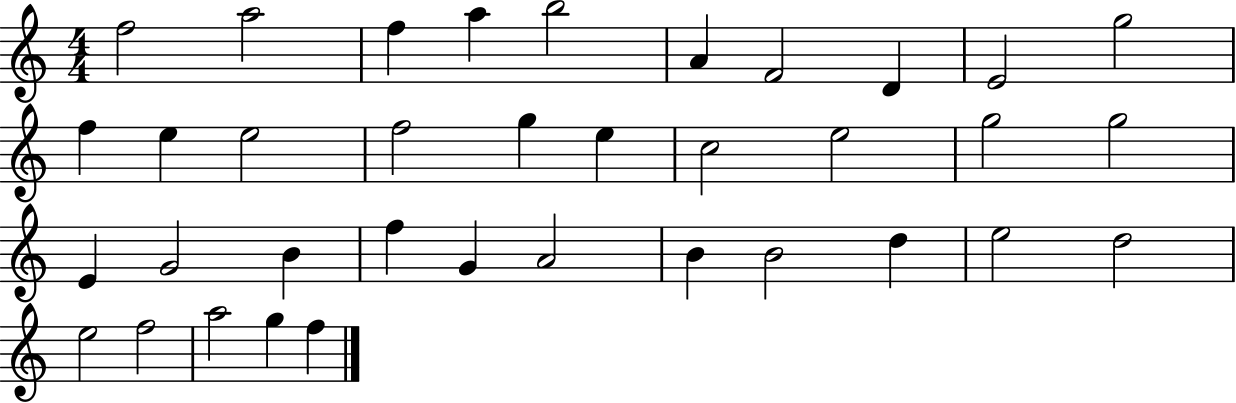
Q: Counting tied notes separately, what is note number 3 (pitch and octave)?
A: F5